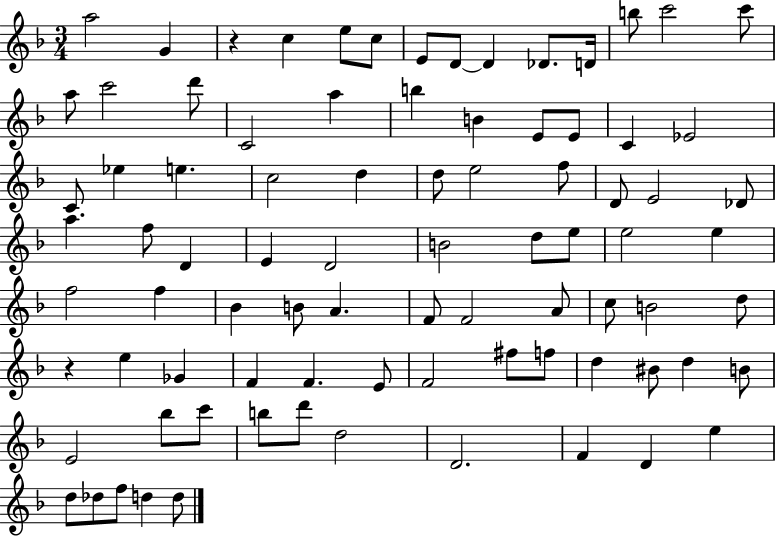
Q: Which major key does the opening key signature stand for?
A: F major